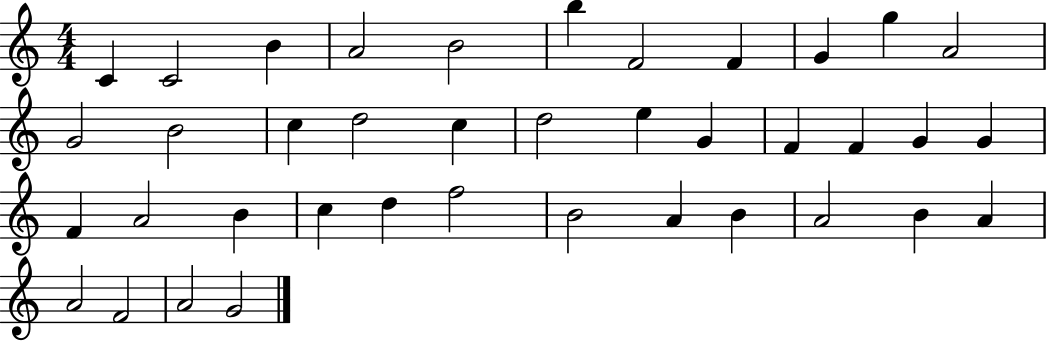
C4/q C4/h B4/q A4/h B4/h B5/q F4/h F4/q G4/q G5/q A4/h G4/h B4/h C5/q D5/h C5/q D5/h E5/q G4/q F4/q F4/q G4/q G4/q F4/q A4/h B4/q C5/q D5/q F5/h B4/h A4/q B4/q A4/h B4/q A4/q A4/h F4/h A4/h G4/h